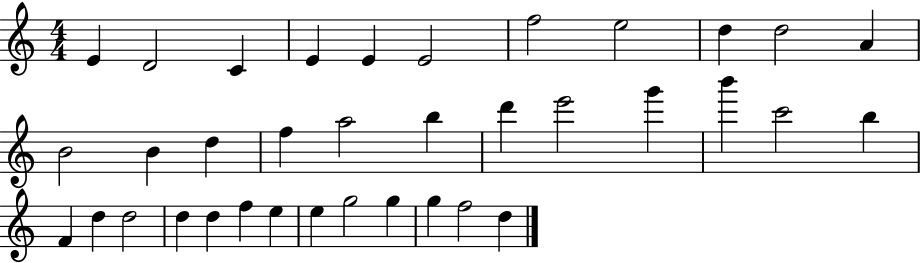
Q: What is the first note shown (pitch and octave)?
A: E4